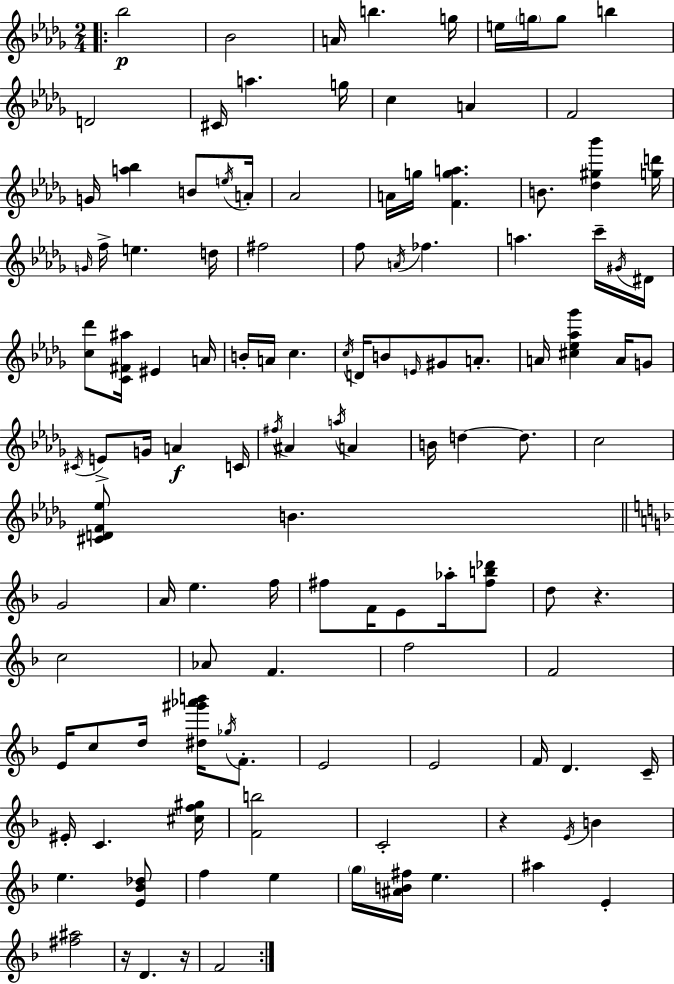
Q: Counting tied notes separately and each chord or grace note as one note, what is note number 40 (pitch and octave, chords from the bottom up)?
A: D#4